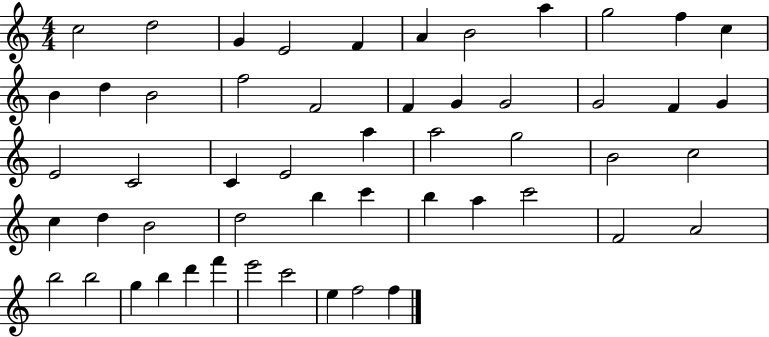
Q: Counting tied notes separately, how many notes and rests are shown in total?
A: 53